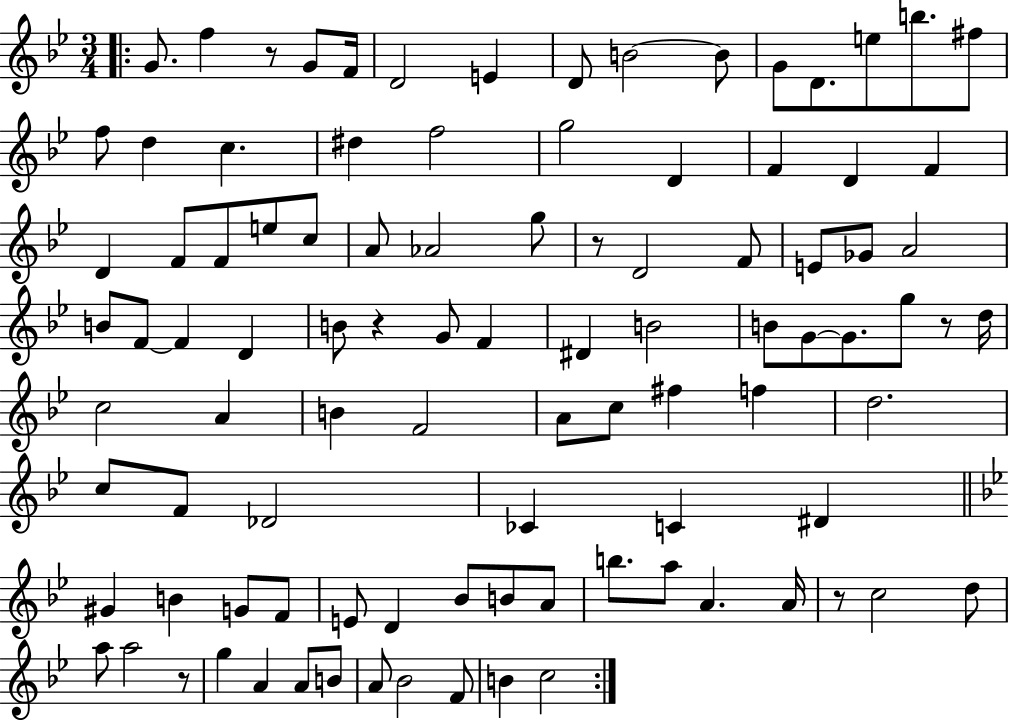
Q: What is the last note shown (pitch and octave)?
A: C5